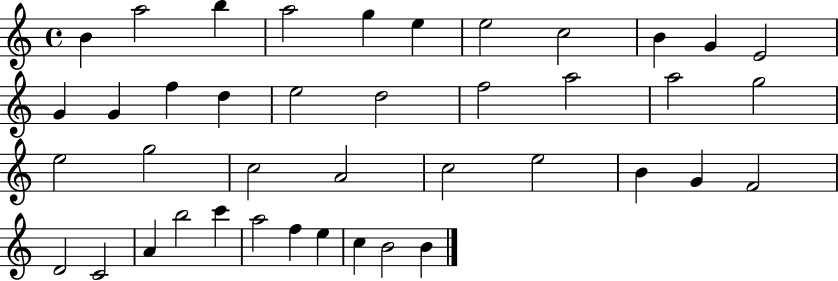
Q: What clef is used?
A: treble